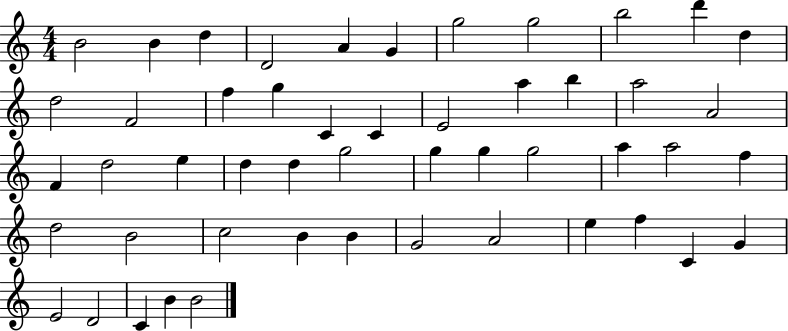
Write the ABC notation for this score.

X:1
T:
M:4/4
L:1/8
K:C
B4 B2 d2 | D4 A2 G2 | g4 g4 | b4 d'2 d2 |
d4 F4 | f2 g2 C2 C2 | E4 a2 b2 | a4 A4 |
F2 d4 e2 | d2 d2 g4 | g2 g2 g4 | a2 a4 f2 |
d4 B4 | c4 B2 B2 | G4 A4 | e2 f2 C2 G2 |
E4 D4 | C2 B2 B4 |]